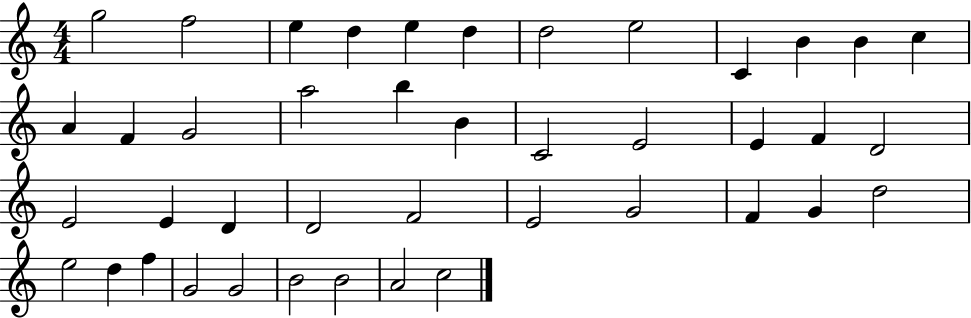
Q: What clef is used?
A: treble